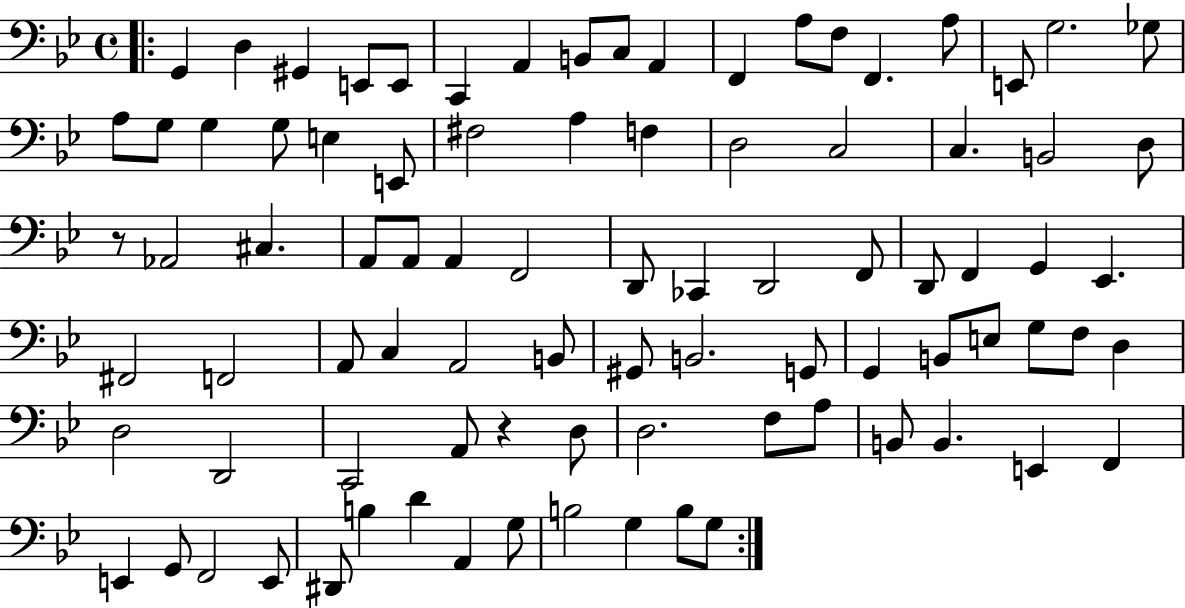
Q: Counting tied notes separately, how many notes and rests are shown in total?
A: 88